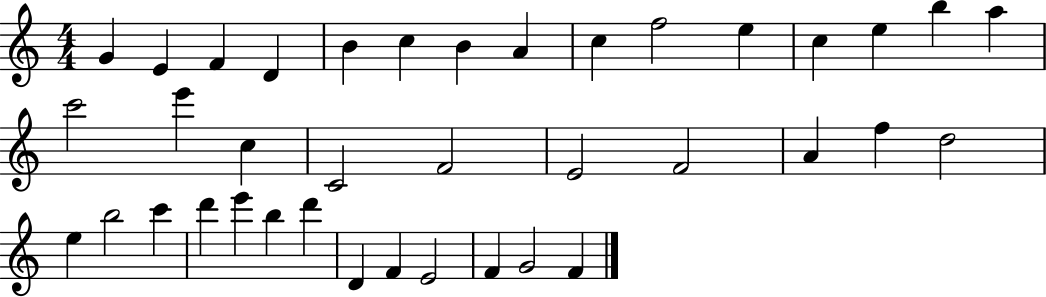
{
  \clef treble
  \numericTimeSignature
  \time 4/4
  \key c \major
  g'4 e'4 f'4 d'4 | b'4 c''4 b'4 a'4 | c''4 f''2 e''4 | c''4 e''4 b''4 a''4 | \break c'''2 e'''4 c''4 | c'2 f'2 | e'2 f'2 | a'4 f''4 d''2 | \break e''4 b''2 c'''4 | d'''4 e'''4 b''4 d'''4 | d'4 f'4 e'2 | f'4 g'2 f'4 | \break \bar "|."
}